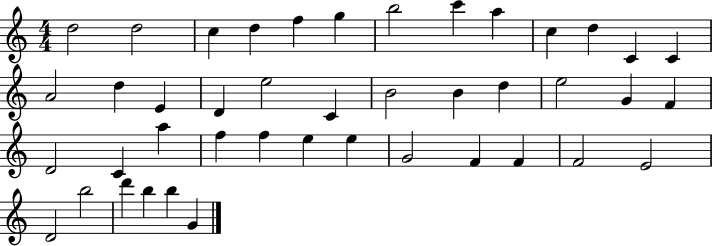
{
  \clef treble
  \numericTimeSignature
  \time 4/4
  \key c \major
  d''2 d''2 | c''4 d''4 f''4 g''4 | b''2 c'''4 a''4 | c''4 d''4 c'4 c'4 | \break a'2 d''4 e'4 | d'4 e''2 c'4 | b'2 b'4 d''4 | e''2 g'4 f'4 | \break d'2 c'4 a''4 | f''4 f''4 e''4 e''4 | g'2 f'4 f'4 | f'2 e'2 | \break d'2 b''2 | d'''4 b''4 b''4 g'4 | \bar "|."
}